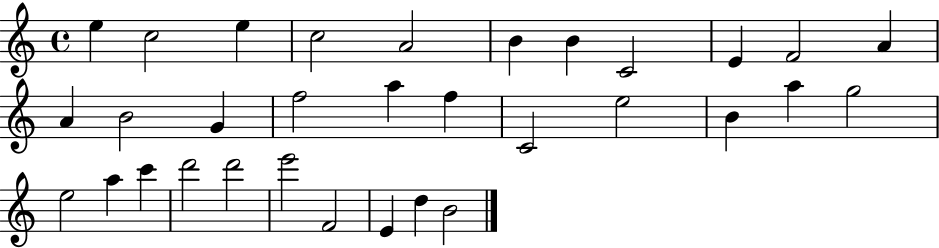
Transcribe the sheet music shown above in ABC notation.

X:1
T:
M:C
L:1/8
K:C
e2 c4 e2 | c4 A4 | B2 B2 C4 | E2 F4 A2 |
A2 B4 G2 | f4 a2 f2 | C4 e4 | B2 a2 g4 |
e4 a2 c'2 | d'4 d'4 | e'4 F4 | E2 d2 B4 |]